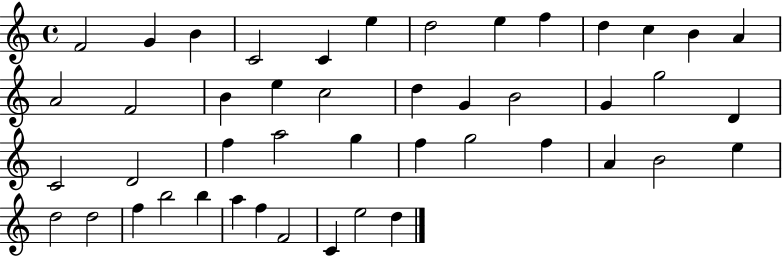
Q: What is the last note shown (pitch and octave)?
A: D5